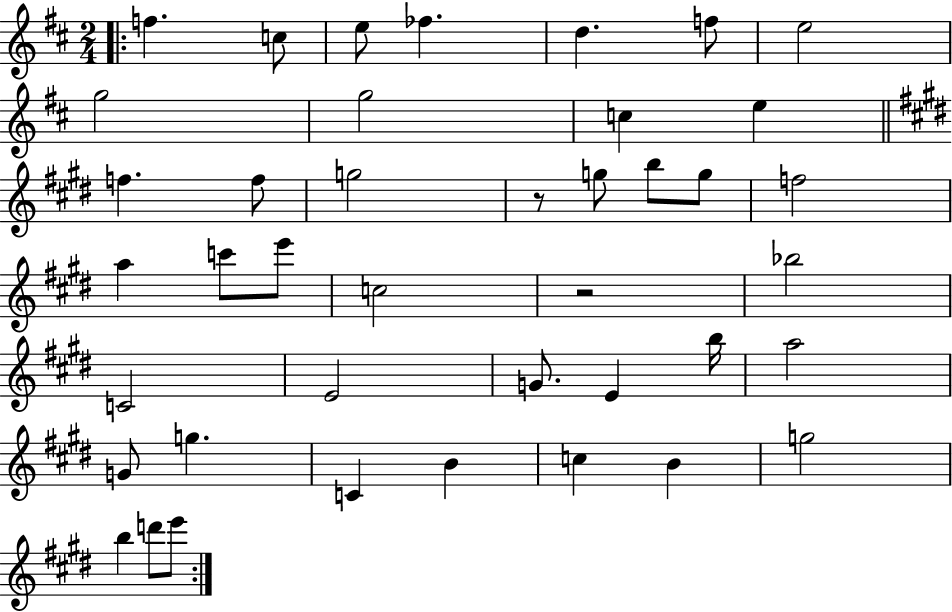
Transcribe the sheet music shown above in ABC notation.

X:1
T:
M:2/4
L:1/8
K:D
|: =f3 =c | e _f3 | d3 =f | e4 |
g4 | g4 | =c2 e2 ||
K:E
=f3 =f | =g4 | z =g b =g | =f4 |
a2 =c' e' | =c4 | z4 | _b4 |
=C4 | E4 | =G3/2 E2 b/2 | a4 |
=G =g3 | =C2 B2 | =c2 B2 | =g4 |
b2 =d' e' :|